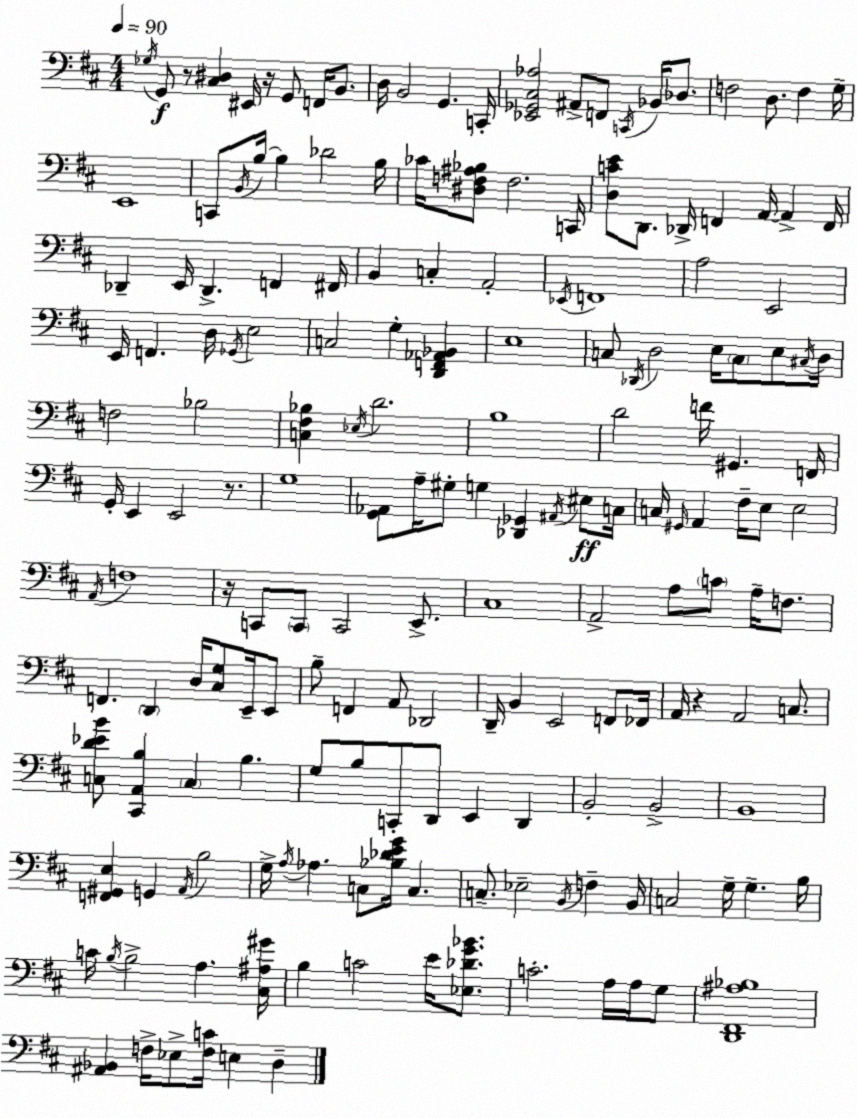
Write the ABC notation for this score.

X:1
T:
M:4/4
L:1/8
Q:1/4=90
K:D clef=bass
{/_G,/2} !f!=G,, z [C,^D,]2 ^E,,/2 z/2 =G,, =F,,/2 B,,3/2 | D,/2 B,,4 G,,3 .=C,,/2 | [_E,,_G,,C,_A,]4 !accent!^A,, =F,, {/=C,,/2} _B,,/2 _D,3/2 | =F,4 D,3/2 =F,2 !tenuto!G,/2 |
E,,8 | =C,, {/B,,/2} B,/2- B,2 _D4 B,/2 | _C/2 [^D,=F,^A,_B,] =F,6 =C,,/2 | [D,=CE] D,,3/2 !accent!_D,,/2 =F,,2 A,,/2- !accent!A,,2 =F,,/2 |
!tenuto!_D,,2 E,,/2 !accent!_D,,3 =F,,2 ^F,,/2 | B,,2 .=C,2 .A,,4 | {/_E,,/2} =F,,8 | A,4 E,,4 |
E,,/2 =F,,3 D,/2 {/_G,,/2} E,4 | =C,4 .G,2 [D,,=F,,_A,,_B,,]2 | E,8 | =C, {/_D,,/2} =D,4 E,/2 =C, E, {/^C,/2} =D,/2 |
=F,4 _B,4 | [=C,F,_B,]2 {/_E,/2} D6 | B,8 | D4 =F/2 ^G,,3 =F,,/2 |
.G,,/2 E,,2 E,,4 z3/2 | G,8 | [G,,_A,,] !tenuto!=A,/2 .^G, =G,2 [_D,,_G,,]2 {/^A,,/2} !ff!^E, =C,/2 | =C,/2 {^G,,/2} A,,2 !tenuto!F,/2 E, E,4 |
{/A,,/2} =F,8 | z/2 =C,, =C,, =C,,4 !accent!E,,3/2 | C,8 | !accent!A,,4 A, =C !tenuto!A,/2 =F,3/2 |
=F,,3 D,,2 D,/2 [C,G,] !tenuto!E,,/2 E,, | !tenuto!B, =F,,2 A,, _D,,4 | !tenuto!D,,/2 B,,2 E,,4 =F,, _F,,/2 | A,,/2 z2 A,,4 =C,3/2 |
[=C,D_EB] [^C,,A,,B,]2 =C,2 B,3 | G, B, .=C,, D,, E,,2 D,,2 | .B,,4 !accent!B,,4 | B,,8 |
[=F,,^G,,E,]2 =G,,2 {/A,,/2} B,4 | !accent!G,/2 {/A,/2} _A,3 =C, [_B,_DEG]/2 =C,3 | !tenuto!=C,3/2 !tenuto!_E,4 {/B,,/2} !tenuto!=F,2 B,,/2 | =C,4 !tenuto!G,/2 !tenuto!G,3 B,/2 |
=C/2 {/B,/2} !accent!B,4 A,3 [^C,^A,^G]/2 | B,2 =C4 E/2 [_E,_DG_B]3/2 | .=C6 A,/2 A,/2 G, | [D,,F,,^A,_B,]8 |
[^A,,_B,,]2 !accent!=F,/2 !accent!_E, [=F,=C]/2 =E,2 !tenuto!D,2 |]